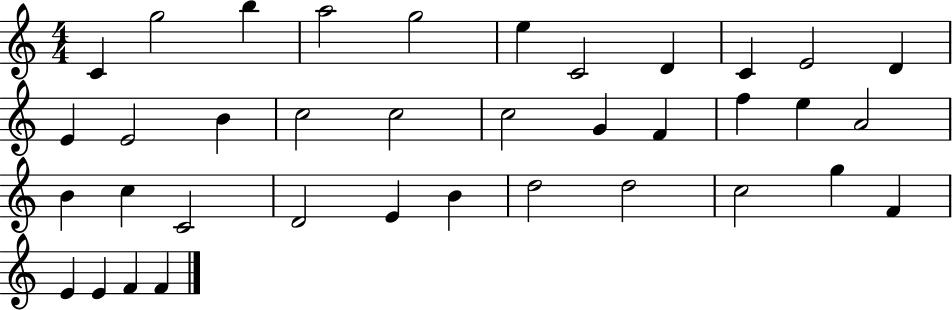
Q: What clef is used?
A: treble